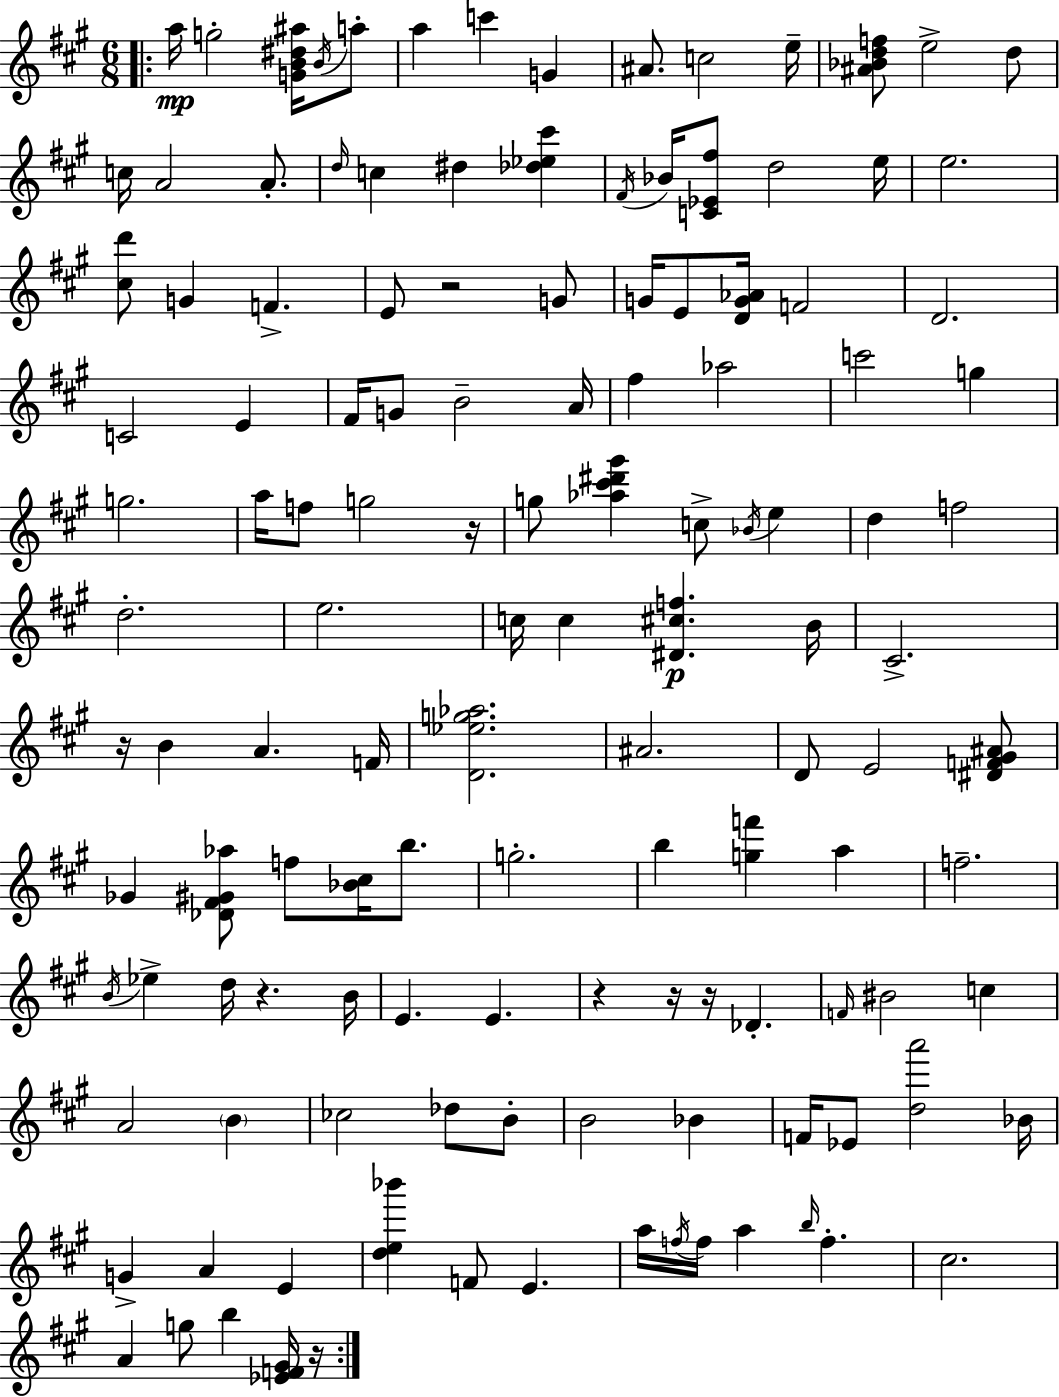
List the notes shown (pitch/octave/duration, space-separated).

A5/s G5/h [G4,B4,D#5,A#5]/s {B4/s} A5/e A5/q C6/q G4/q A#4/e. C5/h E5/s [A#4,Bb4,D5,F5]/e E5/h D5/e C5/s A4/h A4/e. {D5/s} C5/q D#5/q [Db5,Eb5,C#6]/q {F#4/s} Bb4/s [C4,Eb4,F#5]/e D5/h E5/s E5/h. [C#5,D6]/e G4/q F4/q. E4/e R/h G4/e G4/s E4/e [D4,G4,Ab4]/s F4/h D4/h. C4/h E4/q F#4/s G4/e B4/h A4/s F#5/q Ab5/h C6/h G5/q G5/h. A5/s F5/e G5/h R/s G5/e [Ab5,C#6,D#6,G#6]/q C5/e {Bb4/s} E5/q D5/q F5/h D5/h. E5/h. C5/s C5/q [D#4,C#5,F5]/q. B4/s C#4/h. R/s B4/q A4/q. F4/s [D4,Eb5,G5,Ab5]/h. A#4/h. D4/e E4/h [D#4,F4,G#4,A#4]/e Gb4/q [Db4,F#4,G#4,Ab5]/e F5/e [Bb4,C#5]/s B5/e. G5/h. B5/q [G5,F6]/q A5/q F5/h. {B4/s} Eb5/q D5/s R/q. B4/s E4/q. E4/q. R/q R/s R/s Db4/q. {F4/s} B#4/h C5/q A4/h B4/q Cb5/h Db5/e B4/e B4/h Bb4/q F4/s Eb4/e [D5,A6]/h Bb4/s G4/q A4/q E4/q [D5,E5,Bb6]/q F4/e E4/q. A5/s {F5/s} F5/s A5/q {B5/s} F5/q. C#5/h. A4/q G5/e B5/q [Eb4,F4,G#4]/s R/s